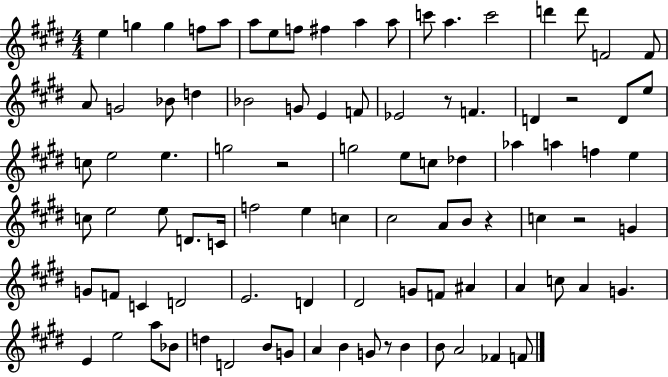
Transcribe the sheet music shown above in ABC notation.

X:1
T:
M:4/4
L:1/8
K:E
e2 =g2 =g2 =f a | a e =f ^f2 a2 a | =c' a3 =c'4 | =d'2 =d' =F4 =F |
A =G4 _B =d2 | _B4 =G E2 =F | _E4 z =F3 | =D2 z4 =D e |
=c e4 e3 | =g4 z4 | =g4 e =c _d2 | _a2 =a2 =f2 e2 |
=c e4 e =D3/2 =C/2 | =f4 e2 =c2 | c4 A B z2 | =c2 z4 =G2 |
=G =F =C2 =D4 | E6 =D2 | D4 =G =F ^A2 | A2 =c A2 =G3 |
E2 e4 a _B | =d2 =D4 B =G | A2 B2 =G z B2 | B A4 _F2 =F |]